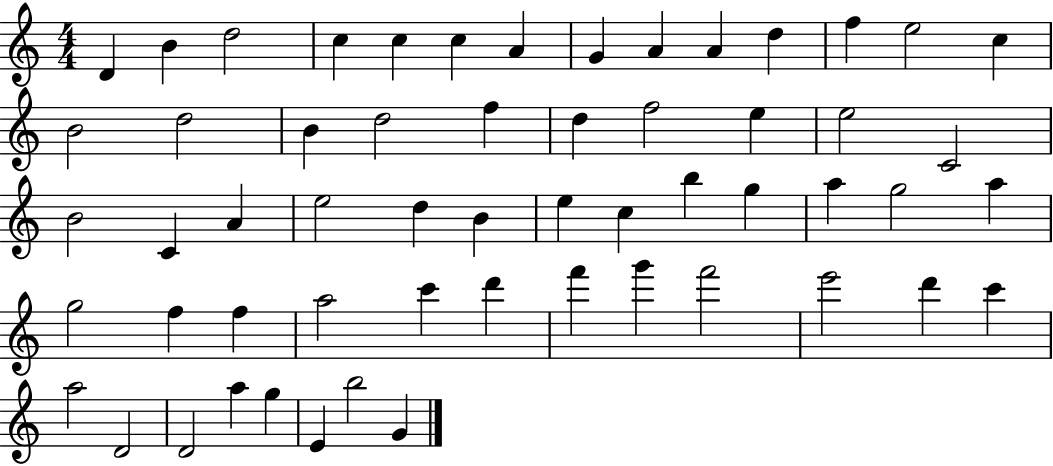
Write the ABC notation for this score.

X:1
T:
M:4/4
L:1/8
K:C
D2 B2 d4 | c2 c2 c2 A2 | G2 A2 A2 d2 | f2 e4 c2 |
B4 d4 | B2 d4 f2 | d2 f4 e2 | e4 C4 |
B4 C2 A2 | e4 d2 B2 | e2 c2 b2 g2 | a2 g4 a2 |
g4 f2 f2 | a4 c'2 d'2 | f'2 g'2 f'4 | e'4 d'2 c'2 |
a4 D4 | D4 a2 g2 | E2 b4 G2 |]